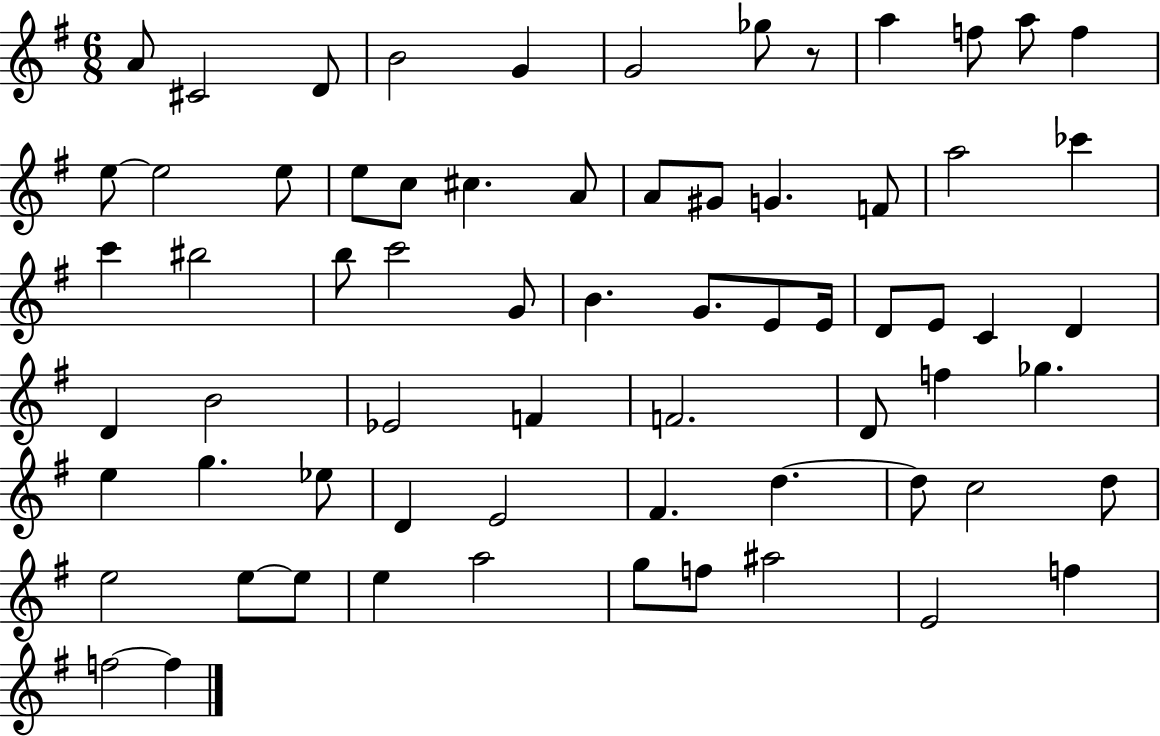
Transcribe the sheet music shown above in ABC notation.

X:1
T:
M:6/8
L:1/8
K:G
A ^C4 D | B4 G2 | G4 _g z | a2 =f a =f2 |
e- e4 e | e c ^c3 A | A ^G =G3 =F | a4 _c'2 |
c'2 ^b4 | b c'4 G | B3 G3/2 E E/2 | D E C2 D2 |
D2 B4 | _E4 =F2 | =F6 | D =f2 _g3 |
e2 g3 _e | D2 E4 | F3 d3- | d c4 d |
e4 e- e | e2 a4 | g =f ^a4 | E4 =f2 |
=f4- =f2 |]